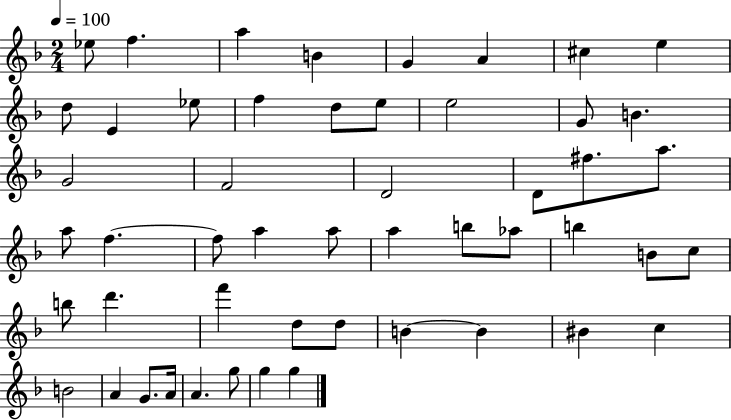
{
  \clef treble
  \numericTimeSignature
  \time 2/4
  \key f \major
  \tempo 4 = 100
  ees''8 f''4. | a''4 b'4 | g'4 a'4 | cis''4 e''4 | \break d''8 e'4 ees''8 | f''4 d''8 e''8 | e''2 | g'8 b'4. | \break g'2 | f'2 | d'2 | d'8 fis''8. a''8. | \break a''8 f''4.~ | f''8 a''4 a''8 | a''4 b''8 aes''8 | b''4 b'8 c''8 | \break b''8 d'''4. | f'''4 d''8 d''8 | b'4~ b'4 | bis'4 c''4 | \break b'2 | a'4 g'8. a'16 | a'4. g''8 | g''4 g''4 | \break \bar "|."
}